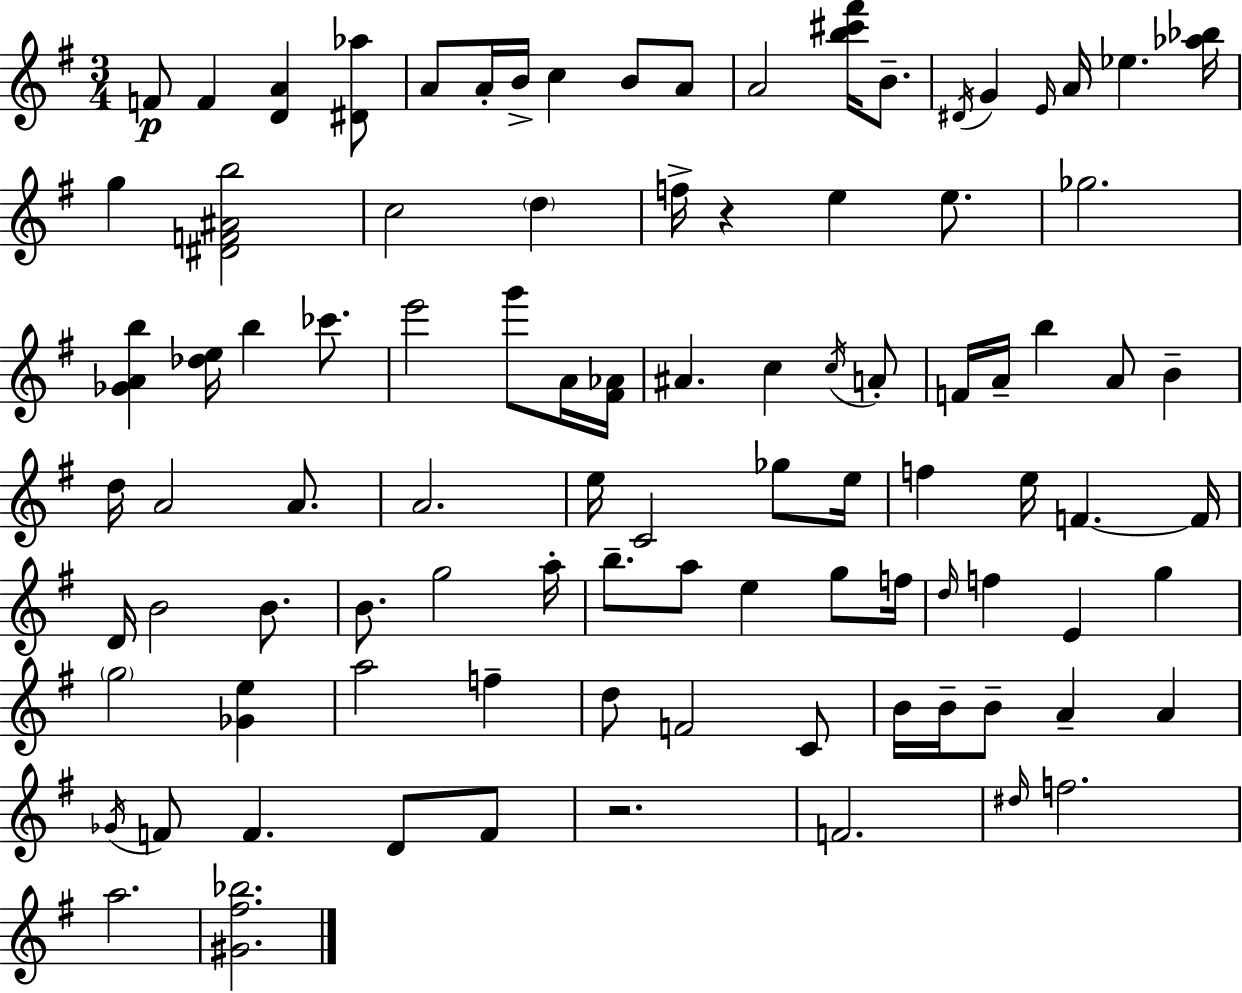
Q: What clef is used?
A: treble